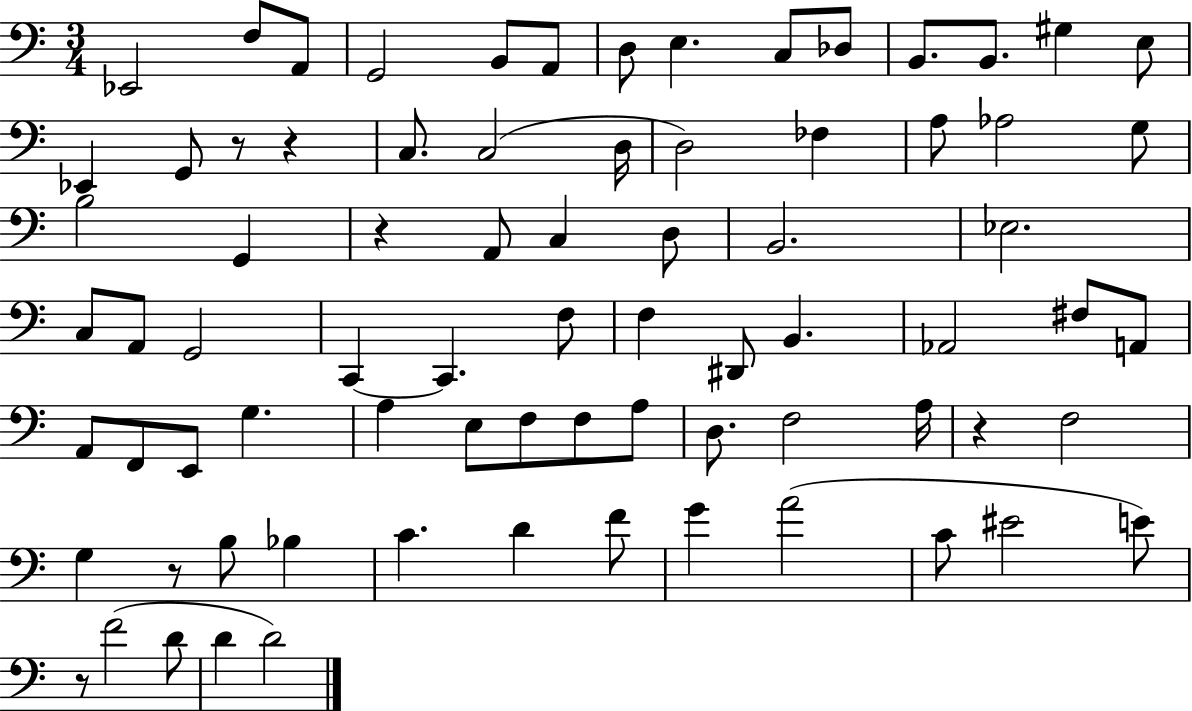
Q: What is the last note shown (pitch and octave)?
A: D4